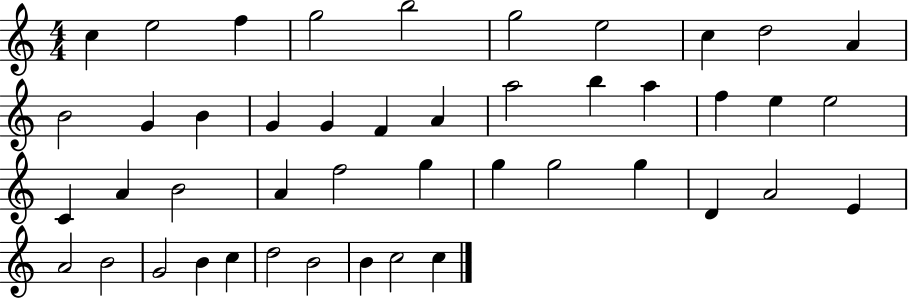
{
  \clef treble
  \numericTimeSignature
  \time 4/4
  \key c \major
  c''4 e''2 f''4 | g''2 b''2 | g''2 e''2 | c''4 d''2 a'4 | \break b'2 g'4 b'4 | g'4 g'4 f'4 a'4 | a''2 b''4 a''4 | f''4 e''4 e''2 | \break c'4 a'4 b'2 | a'4 f''2 g''4 | g''4 g''2 g''4 | d'4 a'2 e'4 | \break a'2 b'2 | g'2 b'4 c''4 | d''2 b'2 | b'4 c''2 c''4 | \break \bar "|."
}